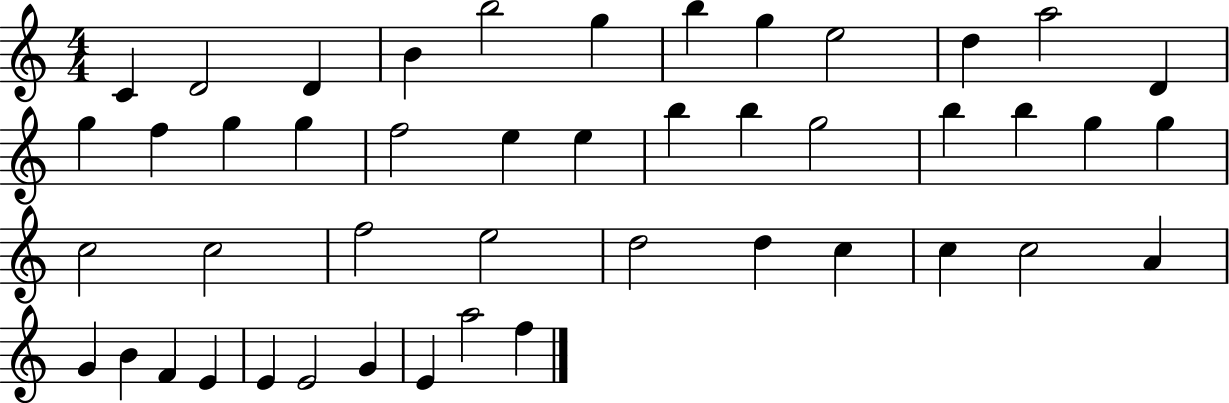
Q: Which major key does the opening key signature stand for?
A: C major